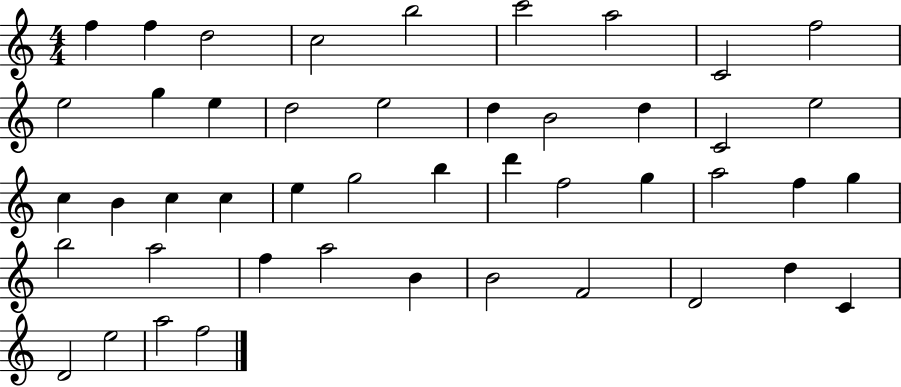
X:1
T:
M:4/4
L:1/8
K:C
f2 f2 d4 | c4 b4 | c'4 a4 | C4 f4 |
e4 g2 e2 | d4 e4 | d2 B4 d2 | C4 e4 |
c2 B2 c2 c2 | e2 g4 b2 | d'2 f4 g2 | a4 f2 g2 |
b4 a4 | f2 a4 B2 | B4 F4 | D4 d2 C2 |
D4 e4 | a4 f4 |]